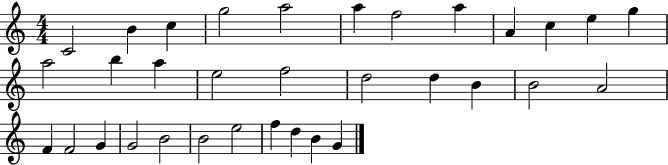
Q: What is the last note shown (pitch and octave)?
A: G4